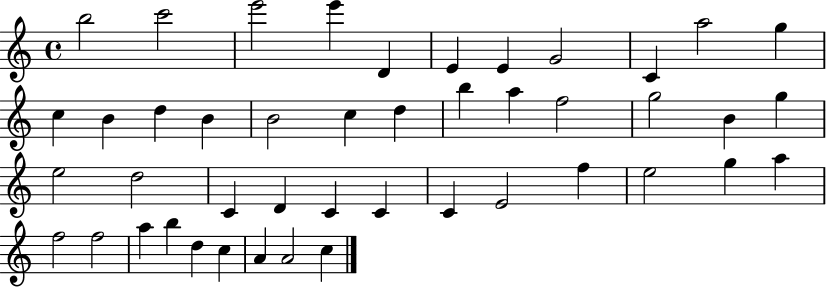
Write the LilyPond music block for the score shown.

{
  \clef treble
  \time 4/4
  \defaultTimeSignature
  \key c \major
  b''2 c'''2 | e'''2 e'''4 d'4 | e'4 e'4 g'2 | c'4 a''2 g''4 | \break c''4 b'4 d''4 b'4 | b'2 c''4 d''4 | b''4 a''4 f''2 | g''2 b'4 g''4 | \break e''2 d''2 | c'4 d'4 c'4 c'4 | c'4 e'2 f''4 | e''2 g''4 a''4 | \break f''2 f''2 | a''4 b''4 d''4 c''4 | a'4 a'2 c''4 | \bar "|."
}